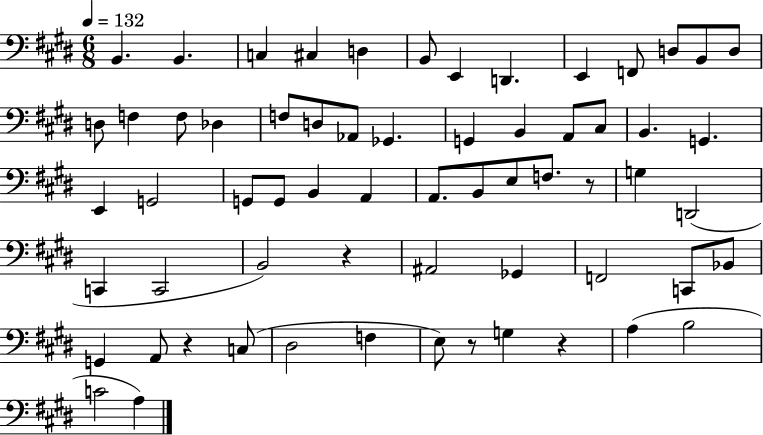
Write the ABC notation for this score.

X:1
T:
M:6/8
L:1/8
Q:1/4=132
K:E clef=bass
B,,3 B,,3 | =C,2 ^C,2 =D,2 | B,, E,,2 =D,,3 | E,,2 =F,, =D, B,, =D, |
=D, =F,2 =F, _D,2 | =F, =D, _A,, _G,,3 | =G,,2 B,,2 A,, C, | B,,3 =G,,3 |
E,,2 =G,,4 | =G,, =G,, B,,2 A,,2 | A,,3/2 B,, E, =F,3/2 z | =G,2 (=D,,4 |
=C,,2 =C,,4 | B,,4) z2 | ^A,,4 _G,,2 | =F,,4 =C,, _B,, |
=G,,2 A,, z2 (=C, | D,4 =F,2 | E,) z =G,2 z2 | (A,2 B,4 |
=C4 A,2) |]